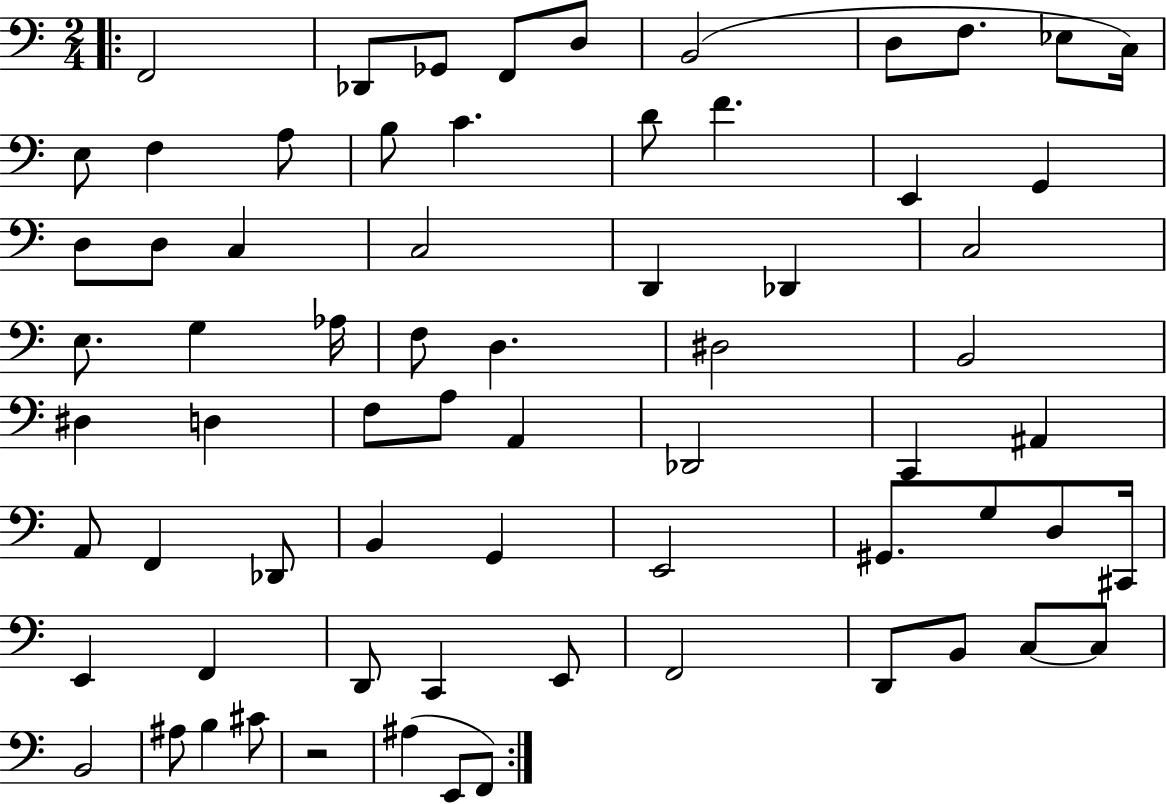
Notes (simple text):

F2/h Db2/e Gb2/e F2/e D3/e B2/h D3/e F3/e. Eb3/e C3/s E3/e F3/q A3/e B3/e C4/q. D4/e F4/q. E2/q G2/q D3/e D3/e C3/q C3/h D2/q Db2/q C3/h E3/e. G3/q Ab3/s F3/e D3/q. D#3/h B2/h D#3/q D3/q F3/e A3/e A2/q Db2/h C2/q A#2/q A2/e F2/q Db2/e B2/q G2/q E2/h G#2/e. G3/e D3/e C#2/s E2/q F2/q D2/e C2/q E2/e F2/h D2/e B2/e C3/e C3/e B2/h A#3/e B3/q C#4/e R/h A#3/q E2/e F2/e